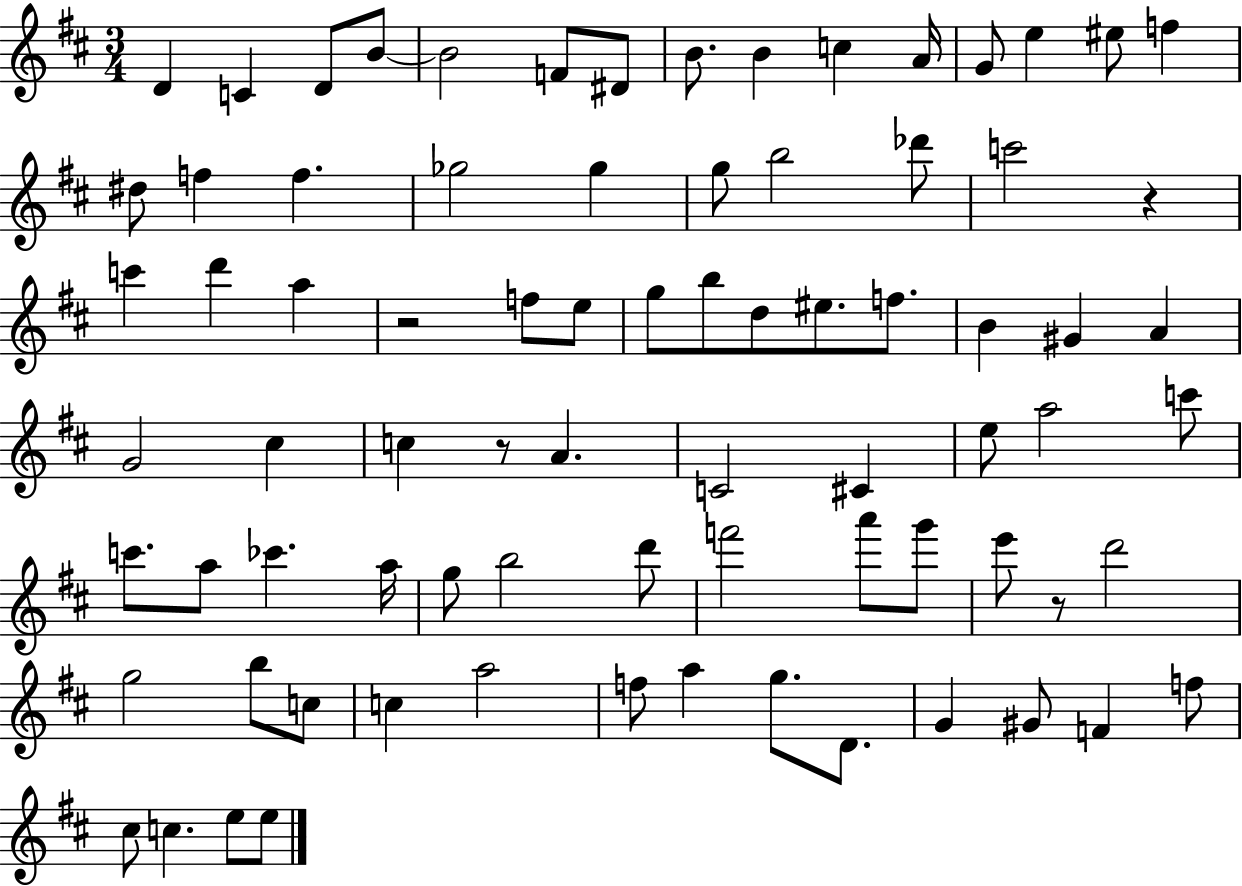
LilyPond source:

{
  \clef treble
  \numericTimeSignature
  \time 3/4
  \key d \major
  d'4 c'4 d'8 b'8~ | b'2 f'8 dis'8 | b'8. b'4 c''4 a'16 | g'8 e''4 eis''8 f''4 | \break dis''8 f''4 f''4. | ges''2 ges''4 | g''8 b''2 des'''8 | c'''2 r4 | \break c'''4 d'''4 a''4 | r2 f''8 e''8 | g''8 b''8 d''8 eis''8. f''8. | b'4 gis'4 a'4 | \break g'2 cis''4 | c''4 r8 a'4. | c'2 cis'4 | e''8 a''2 c'''8 | \break c'''8. a''8 ces'''4. a''16 | g''8 b''2 d'''8 | f'''2 a'''8 g'''8 | e'''8 r8 d'''2 | \break g''2 b''8 c''8 | c''4 a''2 | f''8 a''4 g''8. d'8. | g'4 gis'8 f'4 f''8 | \break cis''8 c''4. e''8 e''8 | \bar "|."
}